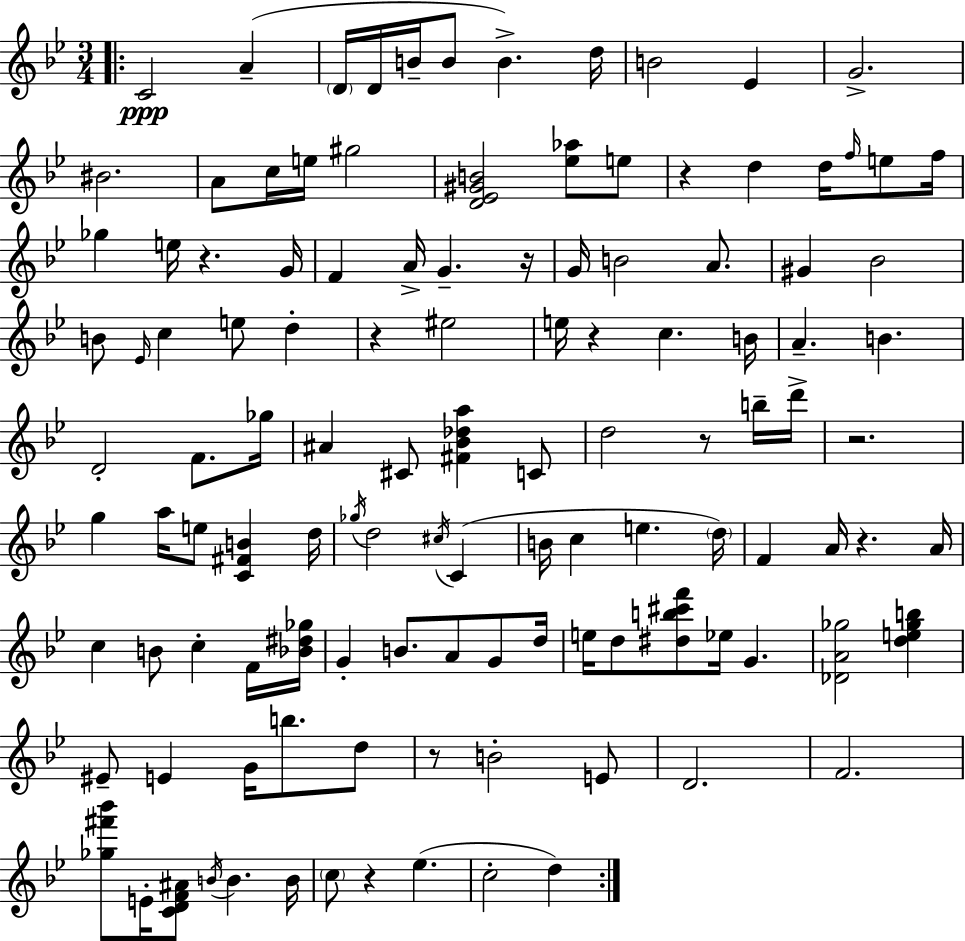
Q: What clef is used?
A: treble